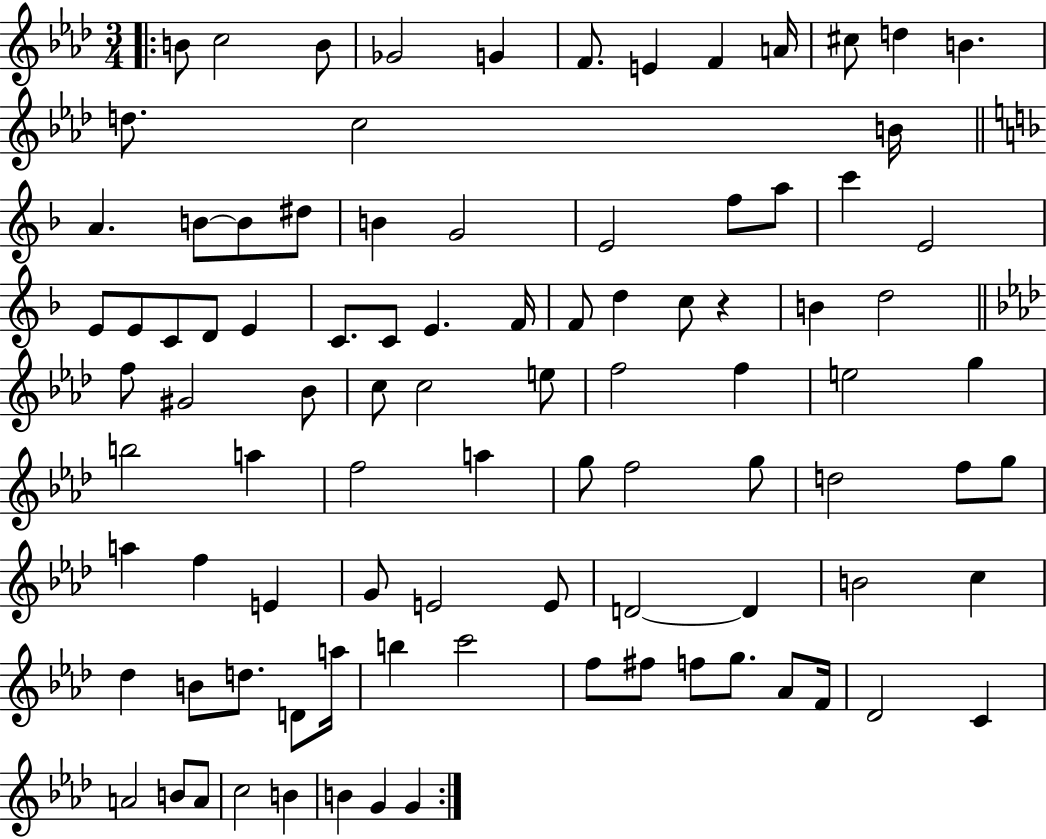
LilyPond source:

{
  \clef treble
  \numericTimeSignature
  \time 3/4
  \key aes \major
  \repeat volta 2 { \bar ".|:" b'8 c''2 b'8 | ges'2 g'4 | f'8. e'4 f'4 a'16 | cis''8 d''4 b'4. | \break d''8. c''2 b'16 | \bar "||" \break \key d \minor a'4. b'8~ b'8 dis''8 | b'4 g'2 | e'2 f''8 a''8 | c'''4 e'2 | \break e'8 e'8 c'8 d'8 e'4 | c'8. c'8 e'4. f'16 | f'8 d''4 c''8 r4 | b'4 d''2 | \break \bar "||" \break \key aes \major f''8 gis'2 bes'8 | c''8 c''2 e''8 | f''2 f''4 | e''2 g''4 | \break b''2 a''4 | f''2 a''4 | g''8 f''2 g''8 | d''2 f''8 g''8 | \break a''4 f''4 e'4 | g'8 e'2 e'8 | d'2~ d'4 | b'2 c''4 | \break des''4 b'8 d''8. d'8 a''16 | b''4 c'''2 | f''8 fis''8 f''8 g''8. aes'8 f'16 | des'2 c'4 | \break a'2 b'8 a'8 | c''2 b'4 | b'4 g'4 g'4 | }
}